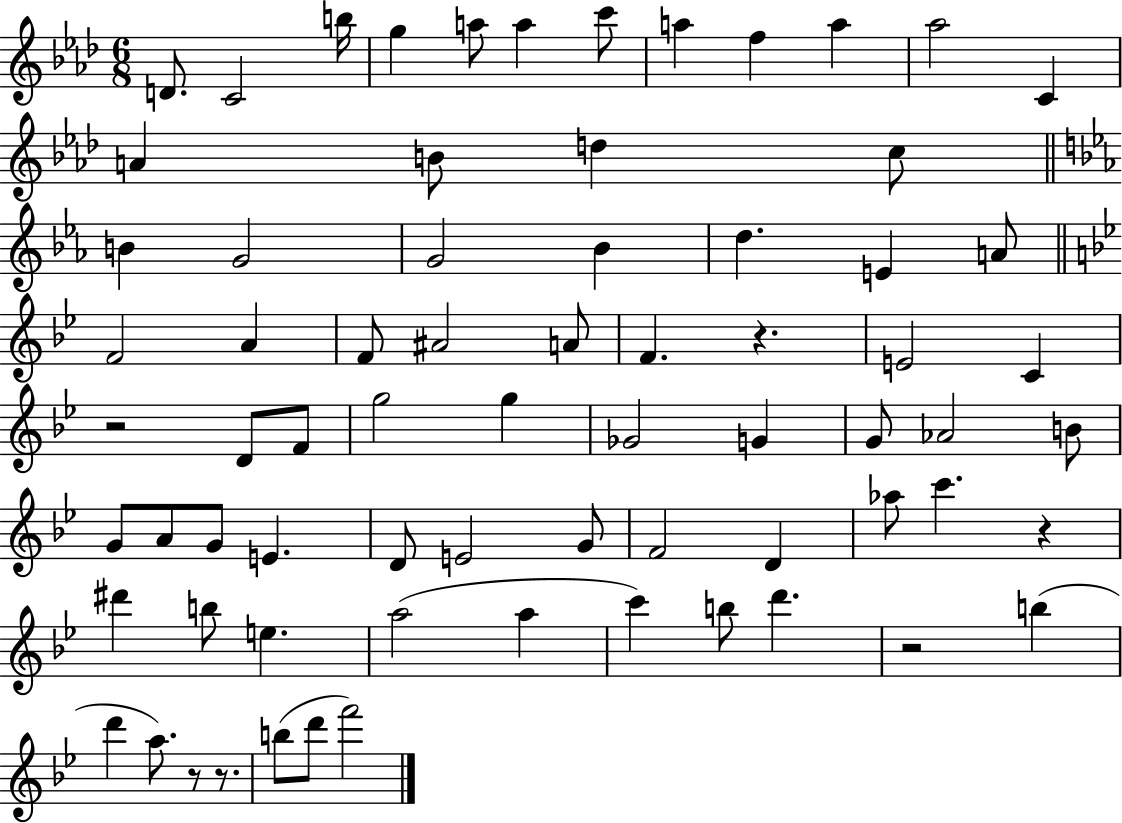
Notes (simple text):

D4/e. C4/h B5/s G5/q A5/e A5/q C6/e A5/q F5/q A5/q Ab5/h C4/q A4/q B4/e D5/q C5/e B4/q G4/h G4/h Bb4/q D5/q. E4/q A4/e F4/h A4/q F4/e A#4/h A4/e F4/q. R/q. E4/h C4/q R/h D4/e F4/e G5/h G5/q Gb4/h G4/q G4/e Ab4/h B4/e G4/e A4/e G4/e E4/q. D4/e E4/h G4/e F4/h D4/q Ab5/e C6/q. R/q D#6/q B5/e E5/q. A5/h A5/q C6/q B5/e D6/q. R/h B5/q D6/q A5/e. R/e R/e. B5/e D6/e F6/h